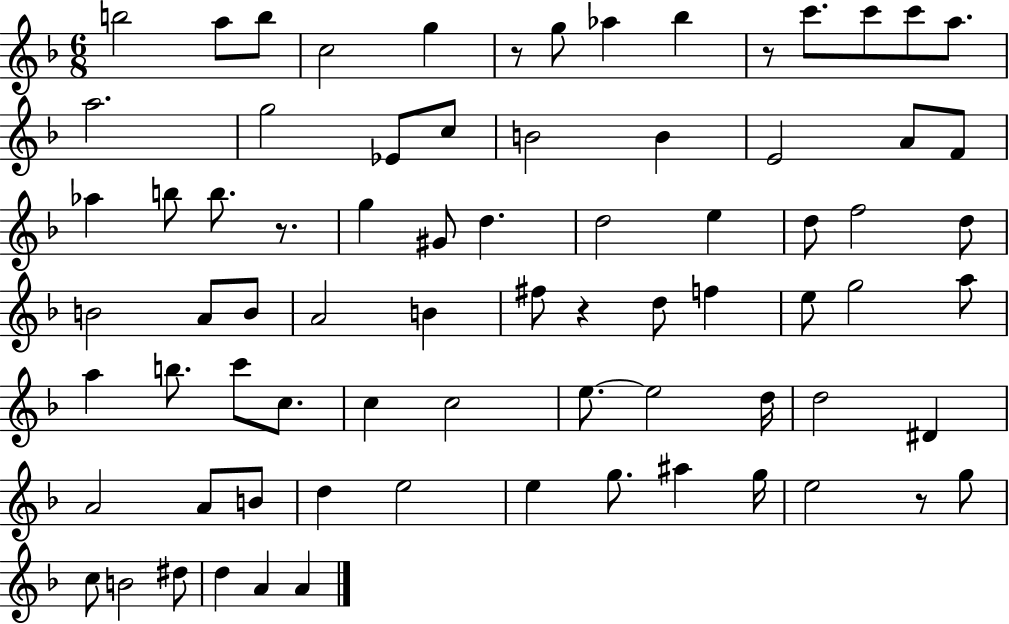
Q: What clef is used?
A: treble